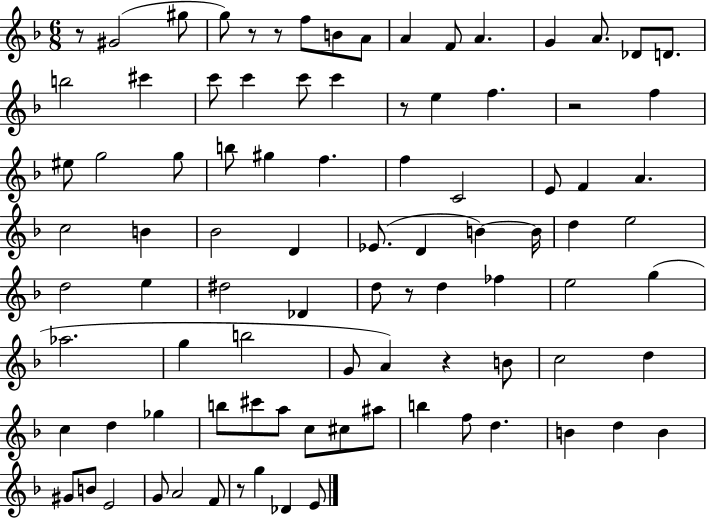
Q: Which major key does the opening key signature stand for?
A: F major